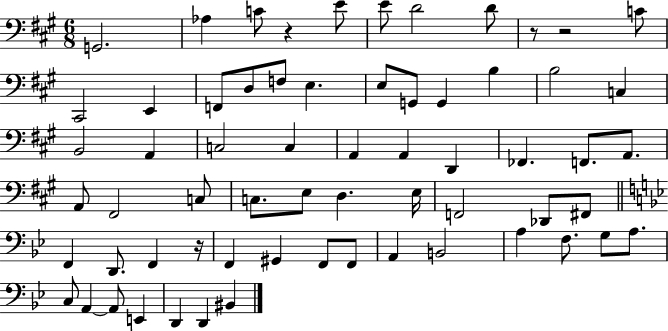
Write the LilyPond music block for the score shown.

{
  \clef bass
  \numericTimeSignature
  \time 6/8
  \key a \major
  g,2. | aes4 c'8 r4 e'8 | e'8 d'2 d'8 | r8 r2 c'8 | \break cis,2 e,4 | f,8 d8 f8 e4. | e8 g,8 g,4 b4 | b2 c4 | \break b,2 a,4 | c2 c4 | a,4 a,4 d,4 | fes,4. f,8. a,8. | \break a,8 fis,2 c8 | c8. e8 d4. e16 | f,2 des,8 fis,8 | \bar "||" \break \key bes \major f,4 d,8. f,4 r16 | f,4 gis,4 f,8 f,8 | a,4 b,2 | a4 f8. g8 a8. | \break c8 a,4~ a,8 e,4 | d,4 d,4 bis,4 | \bar "|."
}